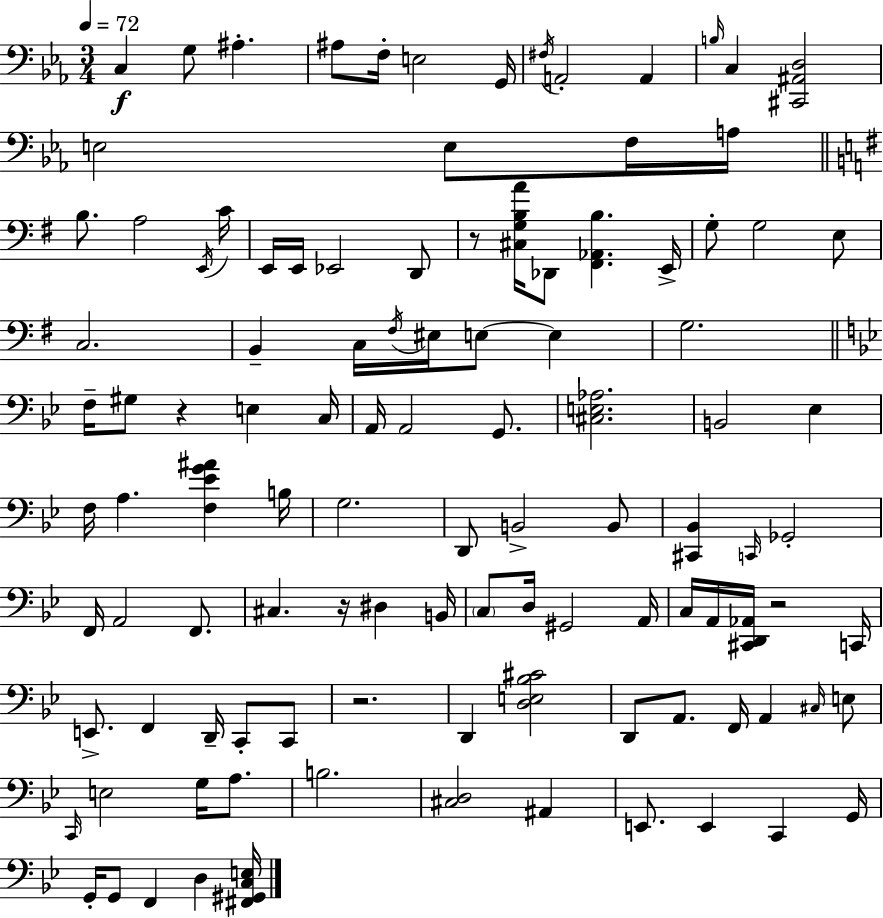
{
  \clef bass
  \numericTimeSignature
  \time 3/4
  \key c \minor
  \tempo 4 = 72
  c4\f g8 ais4.-. | ais8 f16-. e2 g,16 | \acciaccatura { fis16 } a,2-. a,4 | \grace { b16 } c4 <cis, ais, d>2 | \break e2 e8 f16 a16 | \bar "||" \break \key e \minor b8. a2 \acciaccatura { e,16 } c'16 | e,16 e,16 ees,2 d,8 | r8 <cis g b a'>16 des,8 <fis, aes, b>4. e,16-> | g8-. g2 e8 | \break c2. | b,4-- c16 \acciaccatura { fis16 } eis16 e8~ e4 | g2. | \bar "||" \break \key g \minor f16-- gis8 r4 e4 c16 | a,16 a,2 g,8. | <cis e aes>2. | b,2 ees4 | \break f16 a4. <f ees' g' ais'>4 b16 | g2. | d,8 b,2-> b,8 | <cis, bes,>4 \grace { c,16 } ges,2-. | \break f,16 a,2 f,8. | cis4. r16 dis4 b,16 | \parenthesize c8 d16 gis,2 a,16 | c16 a,16 <cis, d, aes,>16 r2 c,16 | \break e,8.-> f,4 d,16-- c,8-. c,8 | r2. | d,4 <d e bes cis'>2 | d,8 a,8. f,16 a,4 \grace { cis16 } e8 | \break \grace { c,16 } e2 g16 a8. | b2. | <cis d>2 ais,4 | e,8. e,4 c,4 g,16 | \break g,16-. g,8 f,4 d4 <fis, gis, c e>16 | \bar "|."
}